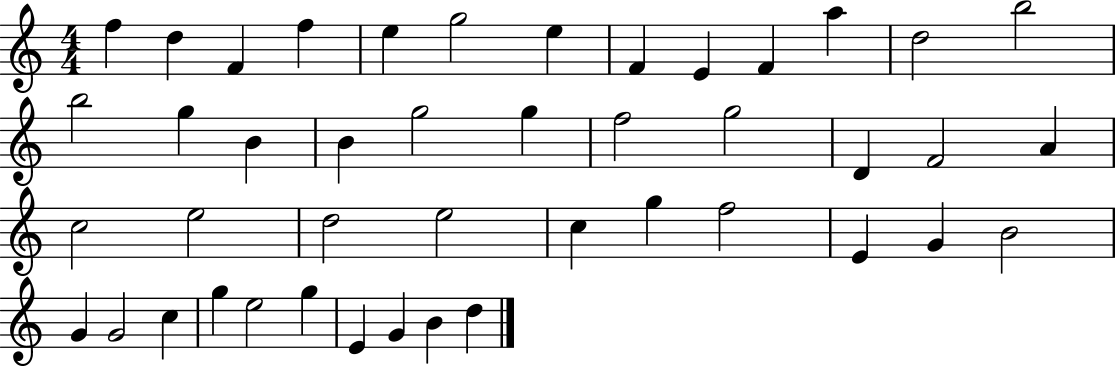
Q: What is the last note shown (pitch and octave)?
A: D5